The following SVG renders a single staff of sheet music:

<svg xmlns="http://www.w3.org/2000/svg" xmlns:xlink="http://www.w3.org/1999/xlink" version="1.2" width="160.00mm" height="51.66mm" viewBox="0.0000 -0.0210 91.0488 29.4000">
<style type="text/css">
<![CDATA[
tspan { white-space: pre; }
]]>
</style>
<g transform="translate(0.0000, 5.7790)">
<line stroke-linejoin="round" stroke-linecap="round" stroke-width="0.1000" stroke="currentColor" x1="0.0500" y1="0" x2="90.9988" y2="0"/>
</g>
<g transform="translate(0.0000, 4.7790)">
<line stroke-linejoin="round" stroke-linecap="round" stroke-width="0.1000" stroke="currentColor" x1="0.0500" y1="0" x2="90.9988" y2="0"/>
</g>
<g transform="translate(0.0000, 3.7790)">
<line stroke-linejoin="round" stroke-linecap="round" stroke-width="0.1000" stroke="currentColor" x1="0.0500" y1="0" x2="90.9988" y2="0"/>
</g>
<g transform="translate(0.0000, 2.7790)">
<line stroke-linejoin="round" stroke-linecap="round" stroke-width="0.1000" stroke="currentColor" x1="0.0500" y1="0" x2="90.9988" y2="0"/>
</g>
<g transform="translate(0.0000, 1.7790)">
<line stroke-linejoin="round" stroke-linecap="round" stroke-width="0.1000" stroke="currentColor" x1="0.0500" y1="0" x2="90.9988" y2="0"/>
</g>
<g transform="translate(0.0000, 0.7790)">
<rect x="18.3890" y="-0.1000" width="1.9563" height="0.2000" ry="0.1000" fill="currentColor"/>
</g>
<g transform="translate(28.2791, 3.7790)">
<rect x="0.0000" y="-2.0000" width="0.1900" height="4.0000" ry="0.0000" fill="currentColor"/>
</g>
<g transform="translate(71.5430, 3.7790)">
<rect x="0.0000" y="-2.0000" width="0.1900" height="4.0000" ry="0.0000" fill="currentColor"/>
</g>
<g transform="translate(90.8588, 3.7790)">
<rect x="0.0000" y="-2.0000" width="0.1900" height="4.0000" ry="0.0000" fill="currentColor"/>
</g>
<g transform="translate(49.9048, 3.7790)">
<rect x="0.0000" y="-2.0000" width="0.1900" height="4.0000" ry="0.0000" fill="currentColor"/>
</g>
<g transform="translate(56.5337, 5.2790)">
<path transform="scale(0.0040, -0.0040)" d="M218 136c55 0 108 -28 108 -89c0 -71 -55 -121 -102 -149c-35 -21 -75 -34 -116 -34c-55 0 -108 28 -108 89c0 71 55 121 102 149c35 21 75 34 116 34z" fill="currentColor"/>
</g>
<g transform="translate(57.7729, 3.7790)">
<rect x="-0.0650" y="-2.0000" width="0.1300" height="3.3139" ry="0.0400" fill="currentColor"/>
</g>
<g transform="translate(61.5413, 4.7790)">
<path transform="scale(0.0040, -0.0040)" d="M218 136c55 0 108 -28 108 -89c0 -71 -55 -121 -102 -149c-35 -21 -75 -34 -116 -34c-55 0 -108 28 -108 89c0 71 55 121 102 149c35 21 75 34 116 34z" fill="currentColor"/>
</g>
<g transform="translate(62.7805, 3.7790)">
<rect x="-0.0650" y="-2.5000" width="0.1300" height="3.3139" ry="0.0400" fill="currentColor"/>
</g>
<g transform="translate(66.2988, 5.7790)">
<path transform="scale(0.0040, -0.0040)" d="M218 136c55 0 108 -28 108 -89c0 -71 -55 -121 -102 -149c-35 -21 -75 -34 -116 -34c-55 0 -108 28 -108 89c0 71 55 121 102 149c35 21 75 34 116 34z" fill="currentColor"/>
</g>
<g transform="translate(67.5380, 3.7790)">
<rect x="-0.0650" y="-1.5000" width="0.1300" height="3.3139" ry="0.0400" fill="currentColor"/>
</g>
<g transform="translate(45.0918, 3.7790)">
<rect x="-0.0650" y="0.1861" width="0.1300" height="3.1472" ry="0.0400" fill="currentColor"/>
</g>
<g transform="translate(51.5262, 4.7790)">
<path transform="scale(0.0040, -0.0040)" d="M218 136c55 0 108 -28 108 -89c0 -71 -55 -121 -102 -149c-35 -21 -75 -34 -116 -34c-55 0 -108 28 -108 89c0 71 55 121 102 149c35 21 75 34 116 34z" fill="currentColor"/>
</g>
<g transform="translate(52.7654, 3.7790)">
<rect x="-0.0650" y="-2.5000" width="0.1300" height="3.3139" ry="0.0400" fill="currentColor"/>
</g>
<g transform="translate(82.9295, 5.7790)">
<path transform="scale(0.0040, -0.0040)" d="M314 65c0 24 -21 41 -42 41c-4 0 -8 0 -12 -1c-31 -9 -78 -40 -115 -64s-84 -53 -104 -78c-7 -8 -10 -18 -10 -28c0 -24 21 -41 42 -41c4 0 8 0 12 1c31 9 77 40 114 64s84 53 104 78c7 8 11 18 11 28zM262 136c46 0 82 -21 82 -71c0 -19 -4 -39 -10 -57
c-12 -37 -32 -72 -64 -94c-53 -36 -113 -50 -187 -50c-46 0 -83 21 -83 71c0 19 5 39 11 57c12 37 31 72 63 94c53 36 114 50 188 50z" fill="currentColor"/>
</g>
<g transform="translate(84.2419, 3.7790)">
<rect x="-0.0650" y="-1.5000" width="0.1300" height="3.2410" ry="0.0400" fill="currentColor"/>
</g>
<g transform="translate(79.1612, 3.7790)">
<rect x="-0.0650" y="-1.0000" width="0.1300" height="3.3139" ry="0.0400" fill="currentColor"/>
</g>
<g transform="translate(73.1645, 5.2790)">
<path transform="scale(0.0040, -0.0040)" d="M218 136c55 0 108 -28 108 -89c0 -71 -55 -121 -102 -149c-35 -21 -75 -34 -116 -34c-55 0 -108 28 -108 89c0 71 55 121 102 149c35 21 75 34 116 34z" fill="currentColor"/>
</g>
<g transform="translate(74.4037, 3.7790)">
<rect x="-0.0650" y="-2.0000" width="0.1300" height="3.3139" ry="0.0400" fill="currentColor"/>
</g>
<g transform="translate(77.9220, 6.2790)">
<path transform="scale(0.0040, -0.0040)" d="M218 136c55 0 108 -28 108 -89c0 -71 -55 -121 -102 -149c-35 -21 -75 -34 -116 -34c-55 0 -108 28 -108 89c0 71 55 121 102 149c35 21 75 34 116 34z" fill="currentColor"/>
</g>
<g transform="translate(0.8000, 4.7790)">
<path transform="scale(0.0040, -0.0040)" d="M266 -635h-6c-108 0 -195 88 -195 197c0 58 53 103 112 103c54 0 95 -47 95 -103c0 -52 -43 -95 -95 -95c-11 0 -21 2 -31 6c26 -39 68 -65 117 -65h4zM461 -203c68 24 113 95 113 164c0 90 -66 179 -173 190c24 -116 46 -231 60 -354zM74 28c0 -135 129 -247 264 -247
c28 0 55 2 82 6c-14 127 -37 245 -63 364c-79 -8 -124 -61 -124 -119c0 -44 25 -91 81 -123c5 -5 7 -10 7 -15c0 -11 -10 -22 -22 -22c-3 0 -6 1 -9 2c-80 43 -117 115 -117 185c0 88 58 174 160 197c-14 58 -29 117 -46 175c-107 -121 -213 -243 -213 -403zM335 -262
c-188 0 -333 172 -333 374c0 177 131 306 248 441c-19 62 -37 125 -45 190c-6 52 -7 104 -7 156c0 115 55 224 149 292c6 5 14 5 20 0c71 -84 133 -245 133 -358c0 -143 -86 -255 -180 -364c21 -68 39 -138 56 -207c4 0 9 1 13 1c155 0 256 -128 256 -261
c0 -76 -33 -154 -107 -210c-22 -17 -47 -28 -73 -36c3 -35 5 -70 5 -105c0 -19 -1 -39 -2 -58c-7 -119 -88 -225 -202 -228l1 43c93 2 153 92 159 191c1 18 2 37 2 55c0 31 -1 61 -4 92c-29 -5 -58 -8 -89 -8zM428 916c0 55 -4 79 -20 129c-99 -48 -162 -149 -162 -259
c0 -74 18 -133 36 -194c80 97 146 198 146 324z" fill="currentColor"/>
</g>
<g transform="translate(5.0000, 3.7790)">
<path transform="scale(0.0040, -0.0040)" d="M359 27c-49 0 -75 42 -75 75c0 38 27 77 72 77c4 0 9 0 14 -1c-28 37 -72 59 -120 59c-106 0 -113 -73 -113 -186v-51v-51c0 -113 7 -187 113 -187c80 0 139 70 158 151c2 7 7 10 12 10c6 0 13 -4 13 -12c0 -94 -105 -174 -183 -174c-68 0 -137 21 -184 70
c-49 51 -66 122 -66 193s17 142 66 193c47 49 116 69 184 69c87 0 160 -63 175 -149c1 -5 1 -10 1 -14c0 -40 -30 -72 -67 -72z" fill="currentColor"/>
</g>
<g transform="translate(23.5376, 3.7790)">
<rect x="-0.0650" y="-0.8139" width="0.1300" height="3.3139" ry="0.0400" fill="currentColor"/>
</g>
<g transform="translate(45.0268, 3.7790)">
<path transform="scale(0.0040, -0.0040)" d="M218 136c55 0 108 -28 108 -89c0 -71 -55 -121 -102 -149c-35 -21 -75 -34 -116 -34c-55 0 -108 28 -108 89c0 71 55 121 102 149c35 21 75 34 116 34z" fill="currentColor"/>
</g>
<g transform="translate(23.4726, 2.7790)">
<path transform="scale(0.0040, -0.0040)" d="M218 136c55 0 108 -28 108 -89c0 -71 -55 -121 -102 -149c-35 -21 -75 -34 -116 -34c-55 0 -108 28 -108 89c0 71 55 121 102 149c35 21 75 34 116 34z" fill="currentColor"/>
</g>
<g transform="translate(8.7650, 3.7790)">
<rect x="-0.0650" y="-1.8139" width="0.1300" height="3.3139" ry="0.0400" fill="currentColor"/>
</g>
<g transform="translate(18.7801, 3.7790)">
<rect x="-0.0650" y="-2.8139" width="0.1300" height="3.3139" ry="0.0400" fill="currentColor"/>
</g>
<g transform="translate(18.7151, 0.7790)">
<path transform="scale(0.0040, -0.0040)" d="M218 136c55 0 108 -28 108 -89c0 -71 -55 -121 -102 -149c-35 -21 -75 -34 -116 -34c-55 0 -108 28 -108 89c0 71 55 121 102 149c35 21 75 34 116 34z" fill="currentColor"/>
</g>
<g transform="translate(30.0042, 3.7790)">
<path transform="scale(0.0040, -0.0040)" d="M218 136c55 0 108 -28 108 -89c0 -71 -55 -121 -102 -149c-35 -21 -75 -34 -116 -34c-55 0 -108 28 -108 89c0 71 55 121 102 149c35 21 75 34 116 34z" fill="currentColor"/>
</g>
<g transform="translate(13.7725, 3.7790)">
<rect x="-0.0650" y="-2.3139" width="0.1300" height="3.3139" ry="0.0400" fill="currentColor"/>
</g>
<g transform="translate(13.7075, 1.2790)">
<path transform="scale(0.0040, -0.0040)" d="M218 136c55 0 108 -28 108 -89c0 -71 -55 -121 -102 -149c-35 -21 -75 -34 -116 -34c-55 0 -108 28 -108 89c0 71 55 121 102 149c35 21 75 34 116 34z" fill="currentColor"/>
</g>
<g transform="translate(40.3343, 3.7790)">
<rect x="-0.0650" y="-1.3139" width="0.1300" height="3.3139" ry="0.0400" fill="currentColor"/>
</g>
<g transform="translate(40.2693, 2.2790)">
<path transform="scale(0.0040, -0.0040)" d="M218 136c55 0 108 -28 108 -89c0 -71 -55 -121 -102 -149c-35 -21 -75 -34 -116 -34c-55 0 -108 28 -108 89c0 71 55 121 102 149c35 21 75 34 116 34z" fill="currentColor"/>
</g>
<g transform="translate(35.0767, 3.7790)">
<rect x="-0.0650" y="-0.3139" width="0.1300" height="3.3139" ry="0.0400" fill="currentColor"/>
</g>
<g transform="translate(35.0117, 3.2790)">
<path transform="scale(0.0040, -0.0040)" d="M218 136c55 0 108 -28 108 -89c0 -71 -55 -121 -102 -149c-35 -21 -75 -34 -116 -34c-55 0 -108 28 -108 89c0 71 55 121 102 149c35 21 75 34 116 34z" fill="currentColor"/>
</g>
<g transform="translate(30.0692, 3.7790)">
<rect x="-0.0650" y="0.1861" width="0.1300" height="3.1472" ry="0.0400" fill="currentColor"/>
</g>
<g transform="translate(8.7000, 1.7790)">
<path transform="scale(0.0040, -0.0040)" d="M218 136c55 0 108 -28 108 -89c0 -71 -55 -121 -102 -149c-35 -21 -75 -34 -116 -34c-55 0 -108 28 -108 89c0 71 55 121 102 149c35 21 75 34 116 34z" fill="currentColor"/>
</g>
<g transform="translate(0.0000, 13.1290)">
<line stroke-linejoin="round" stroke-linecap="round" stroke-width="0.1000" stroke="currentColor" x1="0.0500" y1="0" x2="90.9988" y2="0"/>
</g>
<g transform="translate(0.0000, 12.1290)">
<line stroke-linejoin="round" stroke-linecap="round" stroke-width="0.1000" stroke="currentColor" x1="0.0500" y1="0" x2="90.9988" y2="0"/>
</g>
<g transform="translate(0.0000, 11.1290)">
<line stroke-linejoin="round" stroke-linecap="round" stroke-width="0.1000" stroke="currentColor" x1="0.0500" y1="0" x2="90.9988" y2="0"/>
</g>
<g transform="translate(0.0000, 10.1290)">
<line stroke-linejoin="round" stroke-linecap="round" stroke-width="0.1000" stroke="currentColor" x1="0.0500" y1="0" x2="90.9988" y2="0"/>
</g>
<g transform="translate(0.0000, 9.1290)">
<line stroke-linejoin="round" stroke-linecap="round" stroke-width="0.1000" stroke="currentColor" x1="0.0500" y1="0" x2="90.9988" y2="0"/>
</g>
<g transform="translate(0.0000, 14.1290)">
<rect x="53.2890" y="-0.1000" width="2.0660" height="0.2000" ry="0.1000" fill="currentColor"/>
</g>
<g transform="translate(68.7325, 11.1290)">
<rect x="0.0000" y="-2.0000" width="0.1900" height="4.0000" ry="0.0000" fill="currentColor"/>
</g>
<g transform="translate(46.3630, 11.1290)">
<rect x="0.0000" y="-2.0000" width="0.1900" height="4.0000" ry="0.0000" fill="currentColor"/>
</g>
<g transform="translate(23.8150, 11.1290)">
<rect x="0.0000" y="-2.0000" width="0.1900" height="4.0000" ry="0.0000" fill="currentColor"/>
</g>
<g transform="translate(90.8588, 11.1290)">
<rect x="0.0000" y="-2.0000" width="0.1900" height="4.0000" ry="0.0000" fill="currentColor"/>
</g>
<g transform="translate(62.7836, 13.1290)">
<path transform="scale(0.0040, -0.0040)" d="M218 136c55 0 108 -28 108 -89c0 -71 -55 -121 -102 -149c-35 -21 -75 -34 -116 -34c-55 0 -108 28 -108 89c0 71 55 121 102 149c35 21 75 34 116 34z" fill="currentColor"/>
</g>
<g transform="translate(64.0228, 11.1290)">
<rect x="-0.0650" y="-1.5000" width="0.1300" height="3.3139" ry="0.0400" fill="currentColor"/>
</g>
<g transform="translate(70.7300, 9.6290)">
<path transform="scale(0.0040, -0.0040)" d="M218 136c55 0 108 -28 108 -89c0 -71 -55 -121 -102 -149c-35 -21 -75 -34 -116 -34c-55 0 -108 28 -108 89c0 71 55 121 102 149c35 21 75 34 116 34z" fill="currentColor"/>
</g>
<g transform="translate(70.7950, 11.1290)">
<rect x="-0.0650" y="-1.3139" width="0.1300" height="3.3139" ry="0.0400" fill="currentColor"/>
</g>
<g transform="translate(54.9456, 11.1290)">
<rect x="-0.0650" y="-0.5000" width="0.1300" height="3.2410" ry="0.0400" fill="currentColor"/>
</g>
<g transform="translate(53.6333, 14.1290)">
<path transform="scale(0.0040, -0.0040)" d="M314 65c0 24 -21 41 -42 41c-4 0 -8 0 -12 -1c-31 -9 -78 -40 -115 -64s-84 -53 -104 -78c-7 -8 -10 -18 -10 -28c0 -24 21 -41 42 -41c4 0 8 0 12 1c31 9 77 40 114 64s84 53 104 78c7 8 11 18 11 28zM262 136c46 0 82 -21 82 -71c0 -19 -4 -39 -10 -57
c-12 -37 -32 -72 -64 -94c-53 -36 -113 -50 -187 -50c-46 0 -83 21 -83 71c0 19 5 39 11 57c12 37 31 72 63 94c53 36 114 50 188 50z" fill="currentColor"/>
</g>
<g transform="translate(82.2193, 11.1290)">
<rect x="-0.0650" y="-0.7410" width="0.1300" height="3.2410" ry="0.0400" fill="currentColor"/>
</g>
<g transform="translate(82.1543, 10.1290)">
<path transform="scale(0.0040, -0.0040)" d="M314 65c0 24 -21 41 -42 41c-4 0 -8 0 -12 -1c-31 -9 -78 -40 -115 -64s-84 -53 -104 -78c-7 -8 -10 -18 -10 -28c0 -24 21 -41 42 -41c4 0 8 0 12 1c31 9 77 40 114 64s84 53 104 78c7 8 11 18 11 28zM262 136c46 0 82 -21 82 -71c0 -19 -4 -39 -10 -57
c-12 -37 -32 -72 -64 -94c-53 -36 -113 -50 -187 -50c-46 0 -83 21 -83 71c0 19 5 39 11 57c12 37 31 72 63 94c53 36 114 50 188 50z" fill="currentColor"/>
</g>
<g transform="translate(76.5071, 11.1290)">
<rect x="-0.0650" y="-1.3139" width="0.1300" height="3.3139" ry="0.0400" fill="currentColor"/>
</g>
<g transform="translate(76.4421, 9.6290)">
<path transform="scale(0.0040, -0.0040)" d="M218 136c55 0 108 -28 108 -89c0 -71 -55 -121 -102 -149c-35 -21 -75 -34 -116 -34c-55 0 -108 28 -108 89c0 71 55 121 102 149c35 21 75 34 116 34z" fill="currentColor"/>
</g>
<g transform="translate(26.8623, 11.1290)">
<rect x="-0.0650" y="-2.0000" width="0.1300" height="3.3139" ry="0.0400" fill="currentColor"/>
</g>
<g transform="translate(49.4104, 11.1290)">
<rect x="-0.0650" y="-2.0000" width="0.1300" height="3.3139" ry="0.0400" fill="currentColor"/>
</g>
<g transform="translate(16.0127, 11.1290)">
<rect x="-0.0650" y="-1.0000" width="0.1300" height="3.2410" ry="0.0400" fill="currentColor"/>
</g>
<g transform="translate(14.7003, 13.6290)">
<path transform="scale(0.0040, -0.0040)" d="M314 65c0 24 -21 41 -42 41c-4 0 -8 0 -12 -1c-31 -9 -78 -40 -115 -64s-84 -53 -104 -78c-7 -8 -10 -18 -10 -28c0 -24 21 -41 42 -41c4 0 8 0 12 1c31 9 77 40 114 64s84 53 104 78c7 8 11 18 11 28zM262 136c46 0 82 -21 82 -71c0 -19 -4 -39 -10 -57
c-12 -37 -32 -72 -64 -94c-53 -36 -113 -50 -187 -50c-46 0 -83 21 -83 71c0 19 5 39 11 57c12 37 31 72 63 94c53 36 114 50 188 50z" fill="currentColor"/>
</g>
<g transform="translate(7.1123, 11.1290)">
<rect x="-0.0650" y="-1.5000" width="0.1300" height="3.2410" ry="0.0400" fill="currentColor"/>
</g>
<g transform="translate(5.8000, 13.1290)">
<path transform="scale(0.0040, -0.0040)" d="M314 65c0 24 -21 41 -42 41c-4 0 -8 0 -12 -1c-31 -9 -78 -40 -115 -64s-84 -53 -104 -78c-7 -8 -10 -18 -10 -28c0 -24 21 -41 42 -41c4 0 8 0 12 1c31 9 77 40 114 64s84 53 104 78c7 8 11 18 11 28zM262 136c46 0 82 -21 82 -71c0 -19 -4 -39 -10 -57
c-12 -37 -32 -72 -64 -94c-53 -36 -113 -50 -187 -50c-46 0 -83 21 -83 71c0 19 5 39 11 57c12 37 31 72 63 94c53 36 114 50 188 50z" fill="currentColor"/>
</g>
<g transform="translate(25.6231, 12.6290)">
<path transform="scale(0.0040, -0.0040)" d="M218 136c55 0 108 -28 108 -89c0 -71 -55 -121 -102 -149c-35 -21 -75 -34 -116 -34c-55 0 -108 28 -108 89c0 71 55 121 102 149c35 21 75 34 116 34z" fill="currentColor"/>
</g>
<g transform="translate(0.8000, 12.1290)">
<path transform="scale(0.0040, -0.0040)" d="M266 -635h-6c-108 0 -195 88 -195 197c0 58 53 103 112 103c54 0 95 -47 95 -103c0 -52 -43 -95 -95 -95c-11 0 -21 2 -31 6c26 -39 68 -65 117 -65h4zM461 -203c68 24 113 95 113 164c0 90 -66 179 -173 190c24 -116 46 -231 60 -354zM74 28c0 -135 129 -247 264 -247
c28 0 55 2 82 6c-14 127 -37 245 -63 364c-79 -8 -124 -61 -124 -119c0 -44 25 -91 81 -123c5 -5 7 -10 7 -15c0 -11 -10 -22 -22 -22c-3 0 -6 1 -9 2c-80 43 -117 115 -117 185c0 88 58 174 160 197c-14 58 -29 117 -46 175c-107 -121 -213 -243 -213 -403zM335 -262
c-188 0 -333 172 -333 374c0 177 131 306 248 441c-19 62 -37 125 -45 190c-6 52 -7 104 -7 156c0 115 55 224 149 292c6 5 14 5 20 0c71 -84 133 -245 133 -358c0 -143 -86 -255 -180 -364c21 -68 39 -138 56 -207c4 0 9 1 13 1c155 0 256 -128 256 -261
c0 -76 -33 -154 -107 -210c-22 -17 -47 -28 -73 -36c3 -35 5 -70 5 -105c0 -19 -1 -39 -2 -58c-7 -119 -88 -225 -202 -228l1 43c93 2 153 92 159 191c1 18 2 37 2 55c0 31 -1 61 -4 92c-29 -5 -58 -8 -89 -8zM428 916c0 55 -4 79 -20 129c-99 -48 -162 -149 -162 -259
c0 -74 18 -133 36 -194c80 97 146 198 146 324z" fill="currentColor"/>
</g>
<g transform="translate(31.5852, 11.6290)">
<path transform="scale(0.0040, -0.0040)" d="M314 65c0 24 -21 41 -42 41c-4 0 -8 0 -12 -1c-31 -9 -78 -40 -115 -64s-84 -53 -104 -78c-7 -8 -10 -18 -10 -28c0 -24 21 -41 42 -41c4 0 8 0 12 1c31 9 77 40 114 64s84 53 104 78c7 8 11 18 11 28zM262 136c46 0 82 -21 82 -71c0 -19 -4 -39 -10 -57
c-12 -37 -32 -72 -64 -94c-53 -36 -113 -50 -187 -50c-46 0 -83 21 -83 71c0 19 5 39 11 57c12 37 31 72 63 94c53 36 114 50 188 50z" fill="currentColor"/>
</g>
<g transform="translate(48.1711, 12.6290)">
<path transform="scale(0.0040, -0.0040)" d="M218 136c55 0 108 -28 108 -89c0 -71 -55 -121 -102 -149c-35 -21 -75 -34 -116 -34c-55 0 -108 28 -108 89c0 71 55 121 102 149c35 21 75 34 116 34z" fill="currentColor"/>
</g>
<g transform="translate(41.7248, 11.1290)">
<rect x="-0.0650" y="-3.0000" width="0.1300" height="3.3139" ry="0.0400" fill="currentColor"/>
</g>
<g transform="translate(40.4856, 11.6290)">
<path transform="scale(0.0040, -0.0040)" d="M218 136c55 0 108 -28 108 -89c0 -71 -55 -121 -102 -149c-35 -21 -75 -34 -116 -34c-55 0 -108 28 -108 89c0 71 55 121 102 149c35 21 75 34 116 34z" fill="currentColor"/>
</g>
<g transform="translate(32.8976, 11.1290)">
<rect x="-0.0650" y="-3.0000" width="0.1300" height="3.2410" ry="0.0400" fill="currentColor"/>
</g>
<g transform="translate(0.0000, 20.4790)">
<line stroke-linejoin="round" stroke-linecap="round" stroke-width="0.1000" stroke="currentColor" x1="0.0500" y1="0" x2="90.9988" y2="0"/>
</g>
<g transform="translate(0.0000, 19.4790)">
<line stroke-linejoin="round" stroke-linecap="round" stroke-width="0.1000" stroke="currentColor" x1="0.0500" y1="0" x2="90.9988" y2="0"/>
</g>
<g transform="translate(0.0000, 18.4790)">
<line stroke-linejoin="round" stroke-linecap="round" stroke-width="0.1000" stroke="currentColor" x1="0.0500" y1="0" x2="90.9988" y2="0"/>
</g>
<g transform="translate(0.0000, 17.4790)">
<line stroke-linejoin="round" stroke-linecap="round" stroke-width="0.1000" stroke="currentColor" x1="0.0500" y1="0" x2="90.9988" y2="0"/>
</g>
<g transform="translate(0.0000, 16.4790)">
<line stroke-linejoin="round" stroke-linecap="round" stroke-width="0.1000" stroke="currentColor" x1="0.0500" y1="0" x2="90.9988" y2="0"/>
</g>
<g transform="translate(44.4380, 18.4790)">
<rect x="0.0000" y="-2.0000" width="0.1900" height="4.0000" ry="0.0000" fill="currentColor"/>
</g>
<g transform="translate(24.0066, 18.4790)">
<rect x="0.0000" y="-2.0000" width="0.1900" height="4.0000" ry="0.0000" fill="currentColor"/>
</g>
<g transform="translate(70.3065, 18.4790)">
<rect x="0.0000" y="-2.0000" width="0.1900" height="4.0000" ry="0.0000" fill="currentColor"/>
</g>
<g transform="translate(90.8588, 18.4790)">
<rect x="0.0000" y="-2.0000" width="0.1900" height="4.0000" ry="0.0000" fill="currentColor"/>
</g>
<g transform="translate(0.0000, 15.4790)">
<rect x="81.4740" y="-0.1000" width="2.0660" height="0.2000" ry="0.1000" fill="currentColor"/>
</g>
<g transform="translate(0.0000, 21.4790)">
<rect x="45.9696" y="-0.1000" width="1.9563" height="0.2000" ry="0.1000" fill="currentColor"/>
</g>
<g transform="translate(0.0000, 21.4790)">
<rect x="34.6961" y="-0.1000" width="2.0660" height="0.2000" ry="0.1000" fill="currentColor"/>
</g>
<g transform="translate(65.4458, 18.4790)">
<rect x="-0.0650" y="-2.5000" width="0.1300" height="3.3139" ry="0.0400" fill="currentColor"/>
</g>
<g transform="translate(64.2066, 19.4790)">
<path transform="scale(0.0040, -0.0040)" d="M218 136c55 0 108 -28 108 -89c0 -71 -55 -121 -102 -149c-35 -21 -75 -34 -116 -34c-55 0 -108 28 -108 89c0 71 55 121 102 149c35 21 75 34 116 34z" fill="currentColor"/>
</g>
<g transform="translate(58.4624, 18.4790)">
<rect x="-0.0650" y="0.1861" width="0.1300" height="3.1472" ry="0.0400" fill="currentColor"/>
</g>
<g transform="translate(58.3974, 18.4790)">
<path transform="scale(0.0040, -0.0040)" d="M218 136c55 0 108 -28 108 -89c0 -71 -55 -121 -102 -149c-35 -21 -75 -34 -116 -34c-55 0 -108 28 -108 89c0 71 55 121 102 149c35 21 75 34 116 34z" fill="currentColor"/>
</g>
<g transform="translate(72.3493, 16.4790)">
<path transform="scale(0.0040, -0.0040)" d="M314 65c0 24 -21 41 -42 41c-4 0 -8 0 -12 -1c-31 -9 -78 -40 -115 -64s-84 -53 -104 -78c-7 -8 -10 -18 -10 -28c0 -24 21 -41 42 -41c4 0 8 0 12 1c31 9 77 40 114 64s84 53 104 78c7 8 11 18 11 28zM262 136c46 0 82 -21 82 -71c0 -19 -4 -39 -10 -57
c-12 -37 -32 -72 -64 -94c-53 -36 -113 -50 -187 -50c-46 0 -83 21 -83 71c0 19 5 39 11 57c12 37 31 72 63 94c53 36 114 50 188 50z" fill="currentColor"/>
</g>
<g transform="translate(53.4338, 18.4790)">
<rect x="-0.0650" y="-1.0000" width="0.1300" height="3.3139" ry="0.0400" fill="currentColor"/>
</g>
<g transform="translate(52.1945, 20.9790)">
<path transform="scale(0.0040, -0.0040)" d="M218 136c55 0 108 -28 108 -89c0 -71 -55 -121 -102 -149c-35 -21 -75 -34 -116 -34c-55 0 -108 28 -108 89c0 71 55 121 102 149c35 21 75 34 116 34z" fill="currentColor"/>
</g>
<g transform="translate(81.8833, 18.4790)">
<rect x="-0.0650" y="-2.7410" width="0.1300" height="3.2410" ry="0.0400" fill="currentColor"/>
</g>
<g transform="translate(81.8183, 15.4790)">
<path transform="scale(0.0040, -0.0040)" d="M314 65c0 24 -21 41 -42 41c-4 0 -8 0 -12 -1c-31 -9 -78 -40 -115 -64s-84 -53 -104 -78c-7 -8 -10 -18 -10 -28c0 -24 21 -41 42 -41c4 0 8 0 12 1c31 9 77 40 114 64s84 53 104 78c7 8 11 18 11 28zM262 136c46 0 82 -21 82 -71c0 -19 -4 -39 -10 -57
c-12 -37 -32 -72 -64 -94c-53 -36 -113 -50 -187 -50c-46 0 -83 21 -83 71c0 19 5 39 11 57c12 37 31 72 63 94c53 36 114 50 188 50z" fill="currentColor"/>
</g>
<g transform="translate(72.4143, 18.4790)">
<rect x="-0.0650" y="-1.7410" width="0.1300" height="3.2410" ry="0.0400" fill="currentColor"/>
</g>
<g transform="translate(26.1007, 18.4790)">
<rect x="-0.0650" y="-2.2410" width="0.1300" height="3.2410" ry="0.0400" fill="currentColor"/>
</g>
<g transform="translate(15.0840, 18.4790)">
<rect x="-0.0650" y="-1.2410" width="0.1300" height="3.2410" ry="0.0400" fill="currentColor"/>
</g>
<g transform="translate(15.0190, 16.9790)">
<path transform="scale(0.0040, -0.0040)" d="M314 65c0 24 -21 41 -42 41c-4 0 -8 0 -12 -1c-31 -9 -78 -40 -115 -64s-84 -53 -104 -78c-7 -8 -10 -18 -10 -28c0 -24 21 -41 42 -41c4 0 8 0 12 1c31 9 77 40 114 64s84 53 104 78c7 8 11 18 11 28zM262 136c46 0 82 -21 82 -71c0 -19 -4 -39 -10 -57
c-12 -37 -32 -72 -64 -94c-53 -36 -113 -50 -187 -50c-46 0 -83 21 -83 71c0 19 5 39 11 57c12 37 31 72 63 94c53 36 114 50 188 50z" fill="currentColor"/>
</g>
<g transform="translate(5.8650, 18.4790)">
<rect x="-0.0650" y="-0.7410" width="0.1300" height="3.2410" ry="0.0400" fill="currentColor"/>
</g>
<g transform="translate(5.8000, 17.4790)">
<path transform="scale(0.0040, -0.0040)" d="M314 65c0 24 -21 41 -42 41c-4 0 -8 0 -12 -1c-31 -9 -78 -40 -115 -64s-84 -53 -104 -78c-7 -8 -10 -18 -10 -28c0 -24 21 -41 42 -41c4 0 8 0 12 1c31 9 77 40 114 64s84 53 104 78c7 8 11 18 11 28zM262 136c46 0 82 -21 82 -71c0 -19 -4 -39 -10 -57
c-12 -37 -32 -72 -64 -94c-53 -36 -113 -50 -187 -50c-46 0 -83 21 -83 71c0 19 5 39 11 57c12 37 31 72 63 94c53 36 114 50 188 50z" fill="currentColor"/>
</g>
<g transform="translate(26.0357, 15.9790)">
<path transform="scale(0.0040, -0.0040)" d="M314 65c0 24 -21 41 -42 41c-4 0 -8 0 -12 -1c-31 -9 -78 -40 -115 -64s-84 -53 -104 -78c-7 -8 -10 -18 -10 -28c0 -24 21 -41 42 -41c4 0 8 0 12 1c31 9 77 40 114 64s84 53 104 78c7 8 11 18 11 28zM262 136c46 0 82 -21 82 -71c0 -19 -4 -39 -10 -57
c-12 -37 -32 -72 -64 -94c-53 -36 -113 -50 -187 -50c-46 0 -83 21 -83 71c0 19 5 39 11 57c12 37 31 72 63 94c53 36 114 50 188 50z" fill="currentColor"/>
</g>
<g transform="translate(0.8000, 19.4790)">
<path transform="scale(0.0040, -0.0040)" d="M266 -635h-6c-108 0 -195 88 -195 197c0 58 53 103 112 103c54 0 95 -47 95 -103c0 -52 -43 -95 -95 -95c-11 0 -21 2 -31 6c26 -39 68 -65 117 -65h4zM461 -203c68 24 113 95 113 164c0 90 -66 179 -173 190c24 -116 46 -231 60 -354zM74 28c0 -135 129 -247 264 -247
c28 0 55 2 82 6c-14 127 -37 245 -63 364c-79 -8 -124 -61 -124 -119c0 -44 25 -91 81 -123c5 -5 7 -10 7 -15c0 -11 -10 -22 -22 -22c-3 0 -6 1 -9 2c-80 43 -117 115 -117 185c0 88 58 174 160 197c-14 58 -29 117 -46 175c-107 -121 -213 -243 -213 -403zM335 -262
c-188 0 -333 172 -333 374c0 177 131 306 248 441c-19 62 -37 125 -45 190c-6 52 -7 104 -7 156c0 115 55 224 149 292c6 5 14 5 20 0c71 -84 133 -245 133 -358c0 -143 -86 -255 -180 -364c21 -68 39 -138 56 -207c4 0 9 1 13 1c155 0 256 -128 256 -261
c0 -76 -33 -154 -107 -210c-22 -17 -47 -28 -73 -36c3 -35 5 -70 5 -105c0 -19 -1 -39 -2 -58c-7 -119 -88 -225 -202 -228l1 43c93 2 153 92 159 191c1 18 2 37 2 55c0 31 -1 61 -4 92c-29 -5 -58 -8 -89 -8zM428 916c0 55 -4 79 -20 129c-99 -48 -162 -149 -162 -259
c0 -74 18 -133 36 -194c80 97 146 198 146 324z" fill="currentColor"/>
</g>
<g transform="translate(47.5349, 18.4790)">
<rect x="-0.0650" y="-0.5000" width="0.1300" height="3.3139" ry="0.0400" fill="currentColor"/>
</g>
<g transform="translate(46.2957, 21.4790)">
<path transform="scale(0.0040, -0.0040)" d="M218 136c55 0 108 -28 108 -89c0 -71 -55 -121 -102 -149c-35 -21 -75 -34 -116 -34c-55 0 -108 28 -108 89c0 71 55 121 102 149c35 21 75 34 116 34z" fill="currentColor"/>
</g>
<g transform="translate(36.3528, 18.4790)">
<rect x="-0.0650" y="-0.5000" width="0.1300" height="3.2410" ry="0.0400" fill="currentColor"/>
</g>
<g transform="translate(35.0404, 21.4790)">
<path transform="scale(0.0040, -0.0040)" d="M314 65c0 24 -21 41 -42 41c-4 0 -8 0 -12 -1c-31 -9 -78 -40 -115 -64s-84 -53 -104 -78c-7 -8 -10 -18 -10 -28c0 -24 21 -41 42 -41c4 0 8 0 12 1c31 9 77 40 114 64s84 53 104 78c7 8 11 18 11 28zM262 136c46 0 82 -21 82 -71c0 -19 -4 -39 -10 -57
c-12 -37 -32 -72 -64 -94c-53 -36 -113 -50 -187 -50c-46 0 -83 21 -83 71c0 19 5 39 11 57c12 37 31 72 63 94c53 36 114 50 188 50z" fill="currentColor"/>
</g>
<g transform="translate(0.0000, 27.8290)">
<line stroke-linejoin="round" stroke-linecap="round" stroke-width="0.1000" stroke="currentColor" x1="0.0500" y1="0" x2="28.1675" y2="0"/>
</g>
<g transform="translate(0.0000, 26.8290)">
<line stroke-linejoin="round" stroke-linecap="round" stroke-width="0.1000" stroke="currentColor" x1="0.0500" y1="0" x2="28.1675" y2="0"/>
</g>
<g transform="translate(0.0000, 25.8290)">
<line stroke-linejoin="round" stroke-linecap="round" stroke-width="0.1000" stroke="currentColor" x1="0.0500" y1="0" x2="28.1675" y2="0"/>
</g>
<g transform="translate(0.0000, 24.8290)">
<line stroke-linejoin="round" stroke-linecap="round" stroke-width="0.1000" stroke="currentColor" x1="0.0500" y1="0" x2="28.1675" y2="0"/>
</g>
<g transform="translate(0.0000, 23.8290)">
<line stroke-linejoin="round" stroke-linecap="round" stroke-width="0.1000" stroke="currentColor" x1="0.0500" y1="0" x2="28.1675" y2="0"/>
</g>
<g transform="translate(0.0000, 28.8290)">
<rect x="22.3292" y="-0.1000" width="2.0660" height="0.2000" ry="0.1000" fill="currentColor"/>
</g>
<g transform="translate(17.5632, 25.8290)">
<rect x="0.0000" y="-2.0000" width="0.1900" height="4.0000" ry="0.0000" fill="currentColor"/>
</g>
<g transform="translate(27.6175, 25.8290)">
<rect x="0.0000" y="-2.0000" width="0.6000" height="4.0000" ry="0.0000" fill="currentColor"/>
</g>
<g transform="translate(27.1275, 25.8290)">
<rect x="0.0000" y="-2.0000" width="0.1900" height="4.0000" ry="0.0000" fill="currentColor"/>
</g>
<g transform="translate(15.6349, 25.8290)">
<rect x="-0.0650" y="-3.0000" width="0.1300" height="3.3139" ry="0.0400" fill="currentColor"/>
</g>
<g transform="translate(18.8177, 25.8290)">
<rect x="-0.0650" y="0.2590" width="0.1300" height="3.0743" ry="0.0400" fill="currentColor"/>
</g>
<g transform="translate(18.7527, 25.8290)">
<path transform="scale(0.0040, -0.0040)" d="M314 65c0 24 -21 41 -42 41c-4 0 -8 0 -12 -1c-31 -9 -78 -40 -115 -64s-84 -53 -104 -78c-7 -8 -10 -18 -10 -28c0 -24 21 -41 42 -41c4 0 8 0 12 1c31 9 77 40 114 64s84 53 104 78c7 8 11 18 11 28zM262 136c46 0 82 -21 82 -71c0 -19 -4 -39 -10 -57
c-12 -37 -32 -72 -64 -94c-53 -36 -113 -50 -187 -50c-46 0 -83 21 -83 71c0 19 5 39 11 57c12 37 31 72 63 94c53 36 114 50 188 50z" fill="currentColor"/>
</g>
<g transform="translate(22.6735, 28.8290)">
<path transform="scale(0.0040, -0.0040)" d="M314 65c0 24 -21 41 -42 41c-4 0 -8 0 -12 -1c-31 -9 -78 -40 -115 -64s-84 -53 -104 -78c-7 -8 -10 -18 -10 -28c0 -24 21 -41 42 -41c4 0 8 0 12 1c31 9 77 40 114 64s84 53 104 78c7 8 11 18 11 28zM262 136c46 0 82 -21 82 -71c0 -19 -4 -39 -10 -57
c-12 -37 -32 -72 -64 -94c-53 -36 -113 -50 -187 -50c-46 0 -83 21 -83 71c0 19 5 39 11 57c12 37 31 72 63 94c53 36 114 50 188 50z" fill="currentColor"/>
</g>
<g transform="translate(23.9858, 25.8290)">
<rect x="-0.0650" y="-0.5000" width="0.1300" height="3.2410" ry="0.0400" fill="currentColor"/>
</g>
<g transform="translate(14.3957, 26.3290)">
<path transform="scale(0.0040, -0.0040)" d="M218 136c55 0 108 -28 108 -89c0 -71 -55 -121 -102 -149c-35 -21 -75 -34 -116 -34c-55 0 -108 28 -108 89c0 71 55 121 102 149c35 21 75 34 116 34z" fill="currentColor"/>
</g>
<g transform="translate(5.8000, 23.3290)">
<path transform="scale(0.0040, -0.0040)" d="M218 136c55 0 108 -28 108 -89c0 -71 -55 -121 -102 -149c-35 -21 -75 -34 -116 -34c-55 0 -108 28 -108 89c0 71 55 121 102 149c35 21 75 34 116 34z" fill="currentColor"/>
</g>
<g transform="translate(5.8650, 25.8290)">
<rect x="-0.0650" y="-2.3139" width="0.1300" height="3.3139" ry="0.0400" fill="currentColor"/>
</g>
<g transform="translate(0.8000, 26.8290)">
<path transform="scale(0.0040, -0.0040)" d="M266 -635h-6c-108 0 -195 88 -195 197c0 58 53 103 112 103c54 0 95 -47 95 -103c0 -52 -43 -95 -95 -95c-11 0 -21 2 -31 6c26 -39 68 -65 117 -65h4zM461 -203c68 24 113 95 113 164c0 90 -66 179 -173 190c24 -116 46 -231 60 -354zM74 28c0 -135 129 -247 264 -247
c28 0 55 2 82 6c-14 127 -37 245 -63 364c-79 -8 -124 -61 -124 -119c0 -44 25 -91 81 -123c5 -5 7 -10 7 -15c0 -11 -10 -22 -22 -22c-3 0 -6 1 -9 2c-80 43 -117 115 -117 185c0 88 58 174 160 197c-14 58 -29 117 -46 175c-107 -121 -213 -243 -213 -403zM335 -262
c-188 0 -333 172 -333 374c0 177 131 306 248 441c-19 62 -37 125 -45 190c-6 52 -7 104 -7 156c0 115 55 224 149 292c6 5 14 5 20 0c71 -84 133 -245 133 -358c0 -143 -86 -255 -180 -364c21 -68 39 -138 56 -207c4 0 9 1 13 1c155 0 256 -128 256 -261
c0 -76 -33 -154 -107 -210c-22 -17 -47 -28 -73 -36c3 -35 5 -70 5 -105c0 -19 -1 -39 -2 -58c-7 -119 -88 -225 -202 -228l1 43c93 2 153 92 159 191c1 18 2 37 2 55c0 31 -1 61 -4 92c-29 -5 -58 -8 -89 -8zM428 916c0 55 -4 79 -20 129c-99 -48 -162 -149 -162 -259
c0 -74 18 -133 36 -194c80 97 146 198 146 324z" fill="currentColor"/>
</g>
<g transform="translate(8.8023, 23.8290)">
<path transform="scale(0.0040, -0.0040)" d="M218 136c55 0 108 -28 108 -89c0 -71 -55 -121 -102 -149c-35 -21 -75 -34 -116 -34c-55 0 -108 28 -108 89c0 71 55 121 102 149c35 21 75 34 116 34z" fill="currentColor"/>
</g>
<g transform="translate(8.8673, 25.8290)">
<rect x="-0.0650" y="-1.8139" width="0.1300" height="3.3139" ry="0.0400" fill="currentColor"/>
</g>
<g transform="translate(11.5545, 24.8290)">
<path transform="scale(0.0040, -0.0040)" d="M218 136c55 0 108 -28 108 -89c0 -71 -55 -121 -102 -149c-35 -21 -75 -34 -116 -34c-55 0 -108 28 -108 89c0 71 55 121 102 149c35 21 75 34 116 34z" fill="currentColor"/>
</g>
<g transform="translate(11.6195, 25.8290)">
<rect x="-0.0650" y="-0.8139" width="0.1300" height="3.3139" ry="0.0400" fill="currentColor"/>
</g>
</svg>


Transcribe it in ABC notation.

X:1
T:
M:C
L:1/8
K:C
f2 g2 a2 d2 | B2 c2 e2 B2 | G2 F2 G2 E2 | F2 D2 E4 |
E4 D4 | F2 A4 A2 | F2 C4 E2 | e2 e2 d4 |
d4 e4 | g4 C4 | C2 D2 B2 G2 | f4 a4 |
g2 f2 d2 A2 | B4 C4 |]